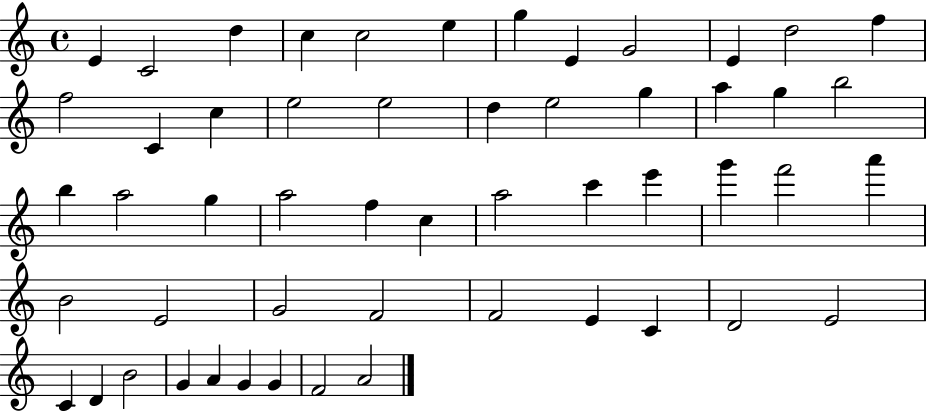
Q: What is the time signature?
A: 4/4